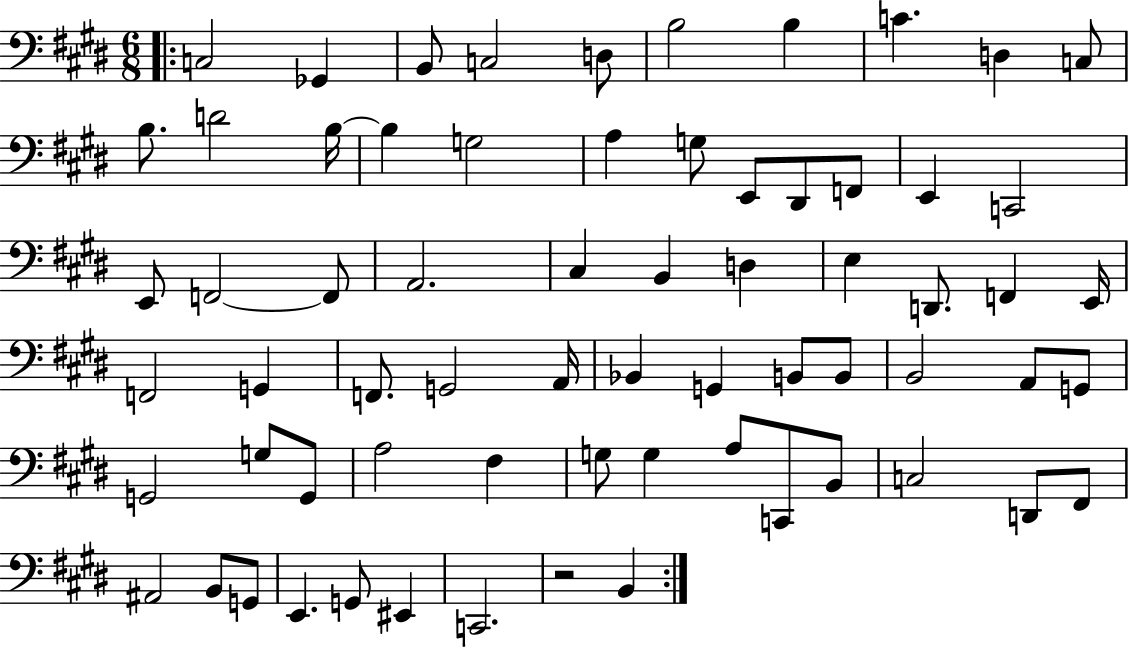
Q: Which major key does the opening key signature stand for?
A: E major